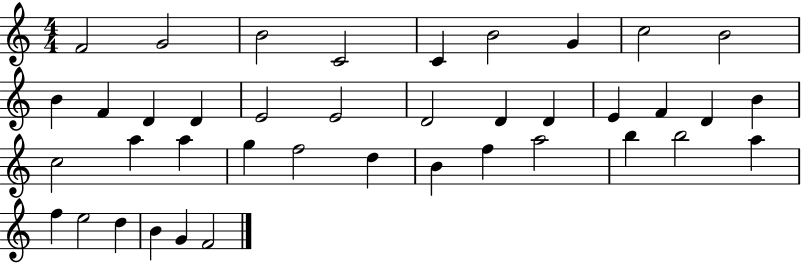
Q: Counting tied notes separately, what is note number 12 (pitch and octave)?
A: D4